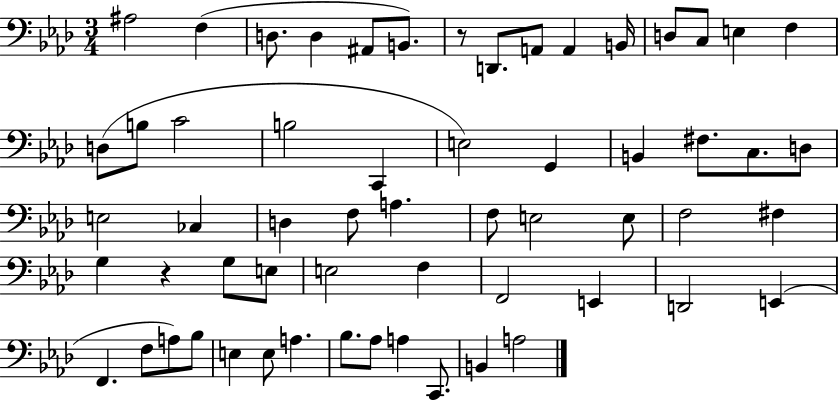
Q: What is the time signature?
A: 3/4